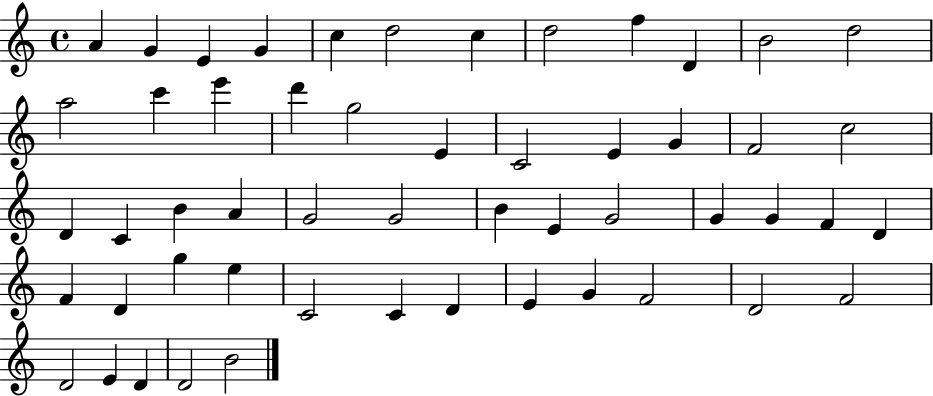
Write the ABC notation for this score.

X:1
T:
M:C
L:1/8
K:C
A2 G2 E2 G2 | c2 d4 c2 | d4 f2 D2 | B4 d4 |
a4 c'2 e'2 | d'2 g4 E2 | C4 E2 G2 | F4 c4 |
D2 C2 B2 A2 | G4 G4 | B2 E2 G4 | G2 G2 F2 D2 |
F2 D2 g2 e2 | C4 C2 D2 | E2 G2 F4 | D4 F4 |
D4 E2 D2 | D4 B4 |]